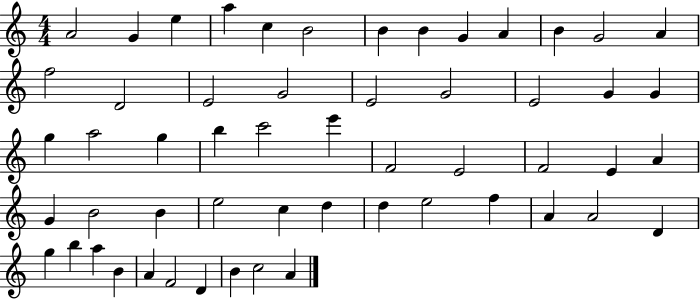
A4/h G4/q E5/q A5/q C5/q B4/h B4/q B4/q G4/q A4/q B4/q G4/h A4/q F5/h D4/h E4/h G4/h E4/h G4/h E4/h G4/q G4/q G5/q A5/h G5/q B5/q C6/h E6/q F4/h E4/h F4/h E4/q A4/q G4/q B4/h B4/q E5/h C5/q D5/q D5/q E5/h F5/q A4/q A4/h D4/q G5/q B5/q A5/q B4/q A4/q F4/h D4/q B4/q C5/h A4/q